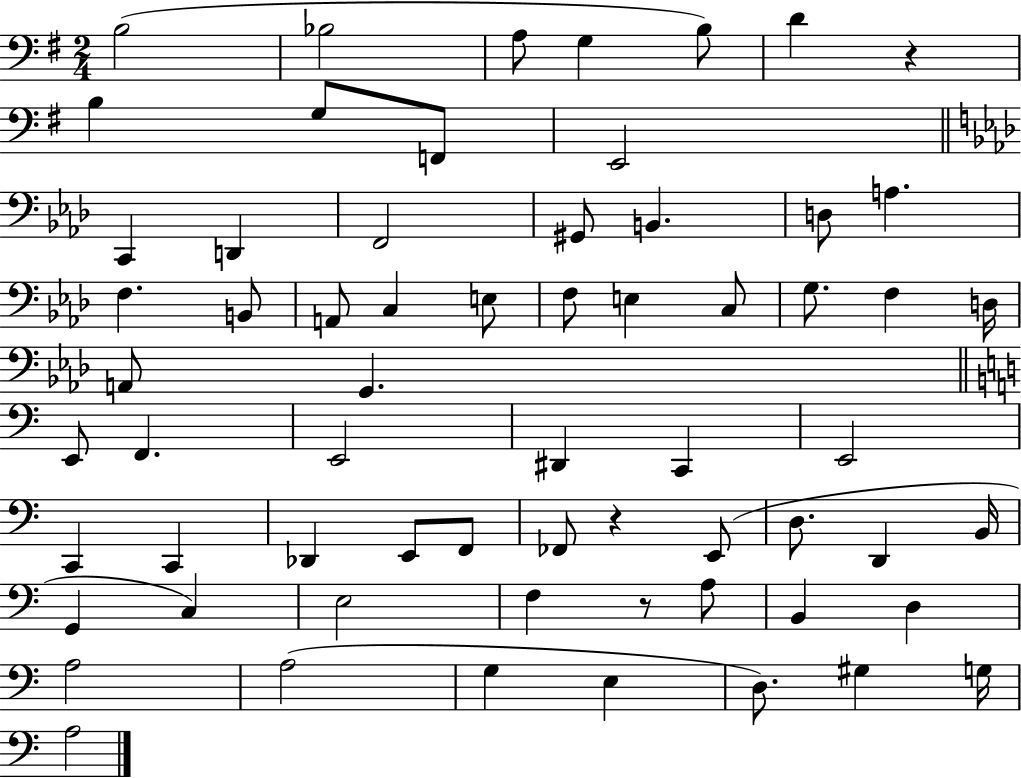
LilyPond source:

{
  \clef bass
  \numericTimeSignature
  \time 2/4
  \key g \major
  b2( | bes2 | a8 g4 b8) | d'4 r4 | \break b4 g8 f,8 | e,2 | \bar "||" \break \key aes \major c,4 d,4 | f,2 | gis,8 b,4. | d8 a4. | \break f4. b,8 | a,8 c4 e8 | f8 e4 c8 | g8. f4 d16 | \break a,8 g,4. | \bar "||" \break \key c \major e,8 f,4. | e,2 | dis,4 c,4 | e,2 | \break c,4 c,4 | des,4 e,8 f,8 | fes,8 r4 e,8( | d8. d,4 b,16 | \break g,4 c4) | e2 | f4 r8 a8 | b,4 d4 | \break a2 | a2( | g4 e4 | d8.) gis4 g16 | \break a2 | \bar "|."
}